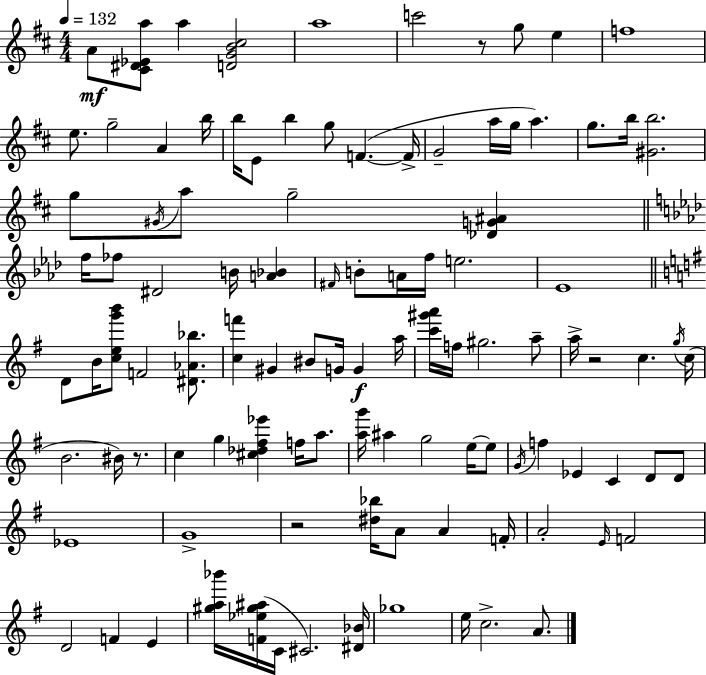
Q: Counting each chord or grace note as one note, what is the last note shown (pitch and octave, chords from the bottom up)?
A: A4